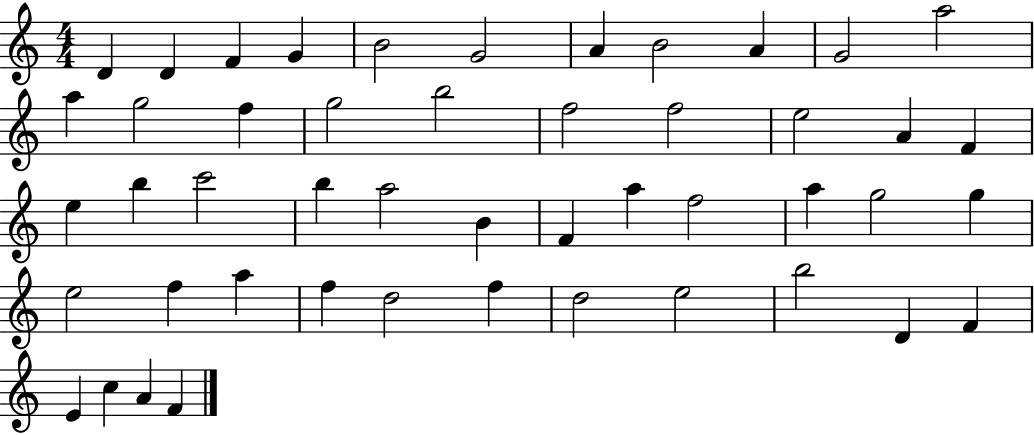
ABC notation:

X:1
T:
M:4/4
L:1/8
K:C
D2 D2 F2 G2 | B4 G4 | A2 B4 A2 | G4 a4 |
a2 g4 f2 | g4 b4 | f4 f4 | e4 A2 F2 |
e2 b2 c'4 | b2 a4 B2 | F2 a2 f4 | a2 g4 g2 |
e4 f2 a2 | f2 d4 f2 | d4 e4 | b4 D2 F2 |
E2 c2 A2 F2 |]